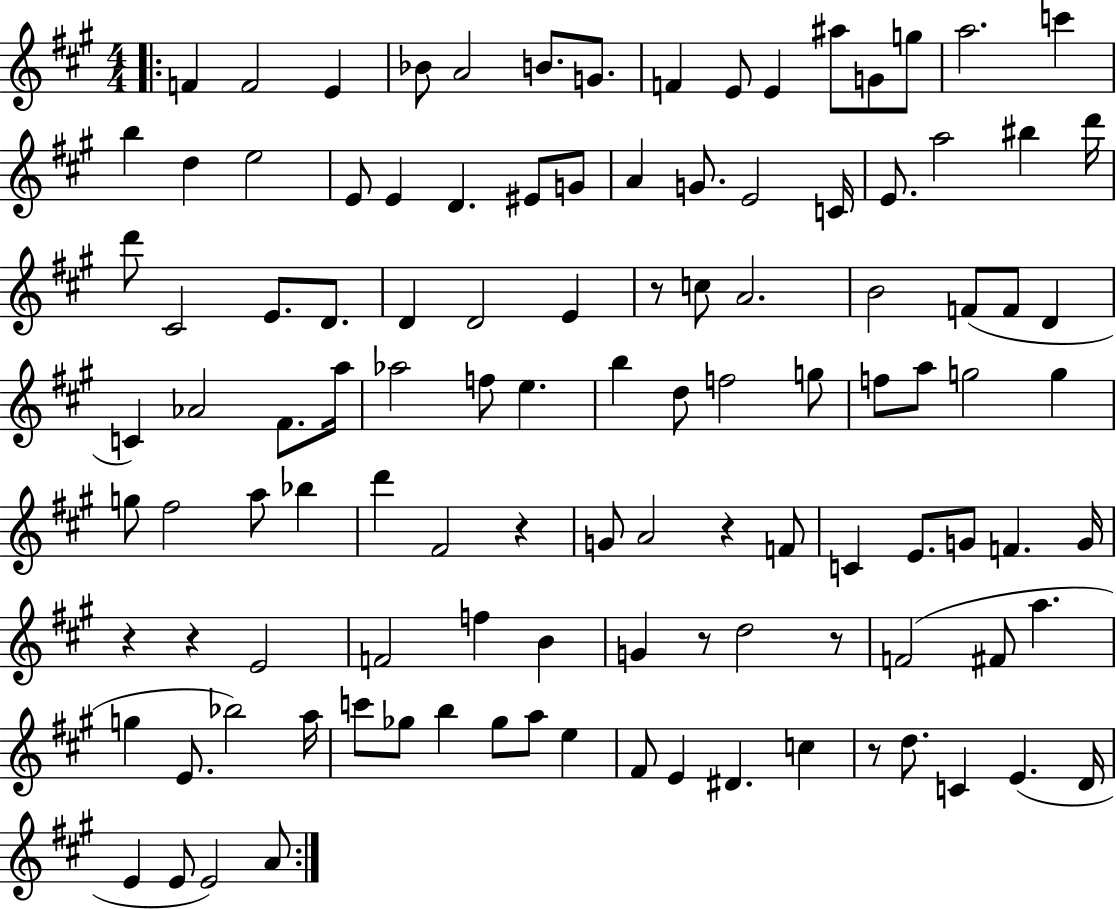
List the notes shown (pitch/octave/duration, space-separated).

F4/q F4/h E4/q Bb4/e A4/h B4/e. G4/e. F4/q E4/e E4/q A#5/e G4/e G5/e A5/h. C6/q B5/q D5/q E5/h E4/e E4/q D4/q. E#4/e G4/e A4/q G4/e. E4/h C4/s E4/e. A5/h B#5/q D6/s D6/e C#4/h E4/e. D4/e. D4/q D4/h E4/q R/e C5/e A4/h. B4/h F4/e F4/e D4/q C4/q Ab4/h F#4/e. A5/s Ab5/h F5/e E5/q. B5/q D5/e F5/h G5/e F5/e A5/e G5/h G5/q G5/e F#5/h A5/e Bb5/q D6/q F#4/h R/q G4/e A4/h R/q F4/e C4/q E4/e. G4/e F4/q. G4/s R/q R/q E4/h F4/h F5/q B4/q G4/q R/e D5/h R/e F4/h F#4/e A5/q. G5/q E4/e. Bb5/h A5/s C6/e Gb5/e B5/q Gb5/e A5/e E5/q F#4/e E4/q D#4/q. C5/q R/e D5/e. C4/q E4/q. D4/s E4/q E4/e E4/h A4/e